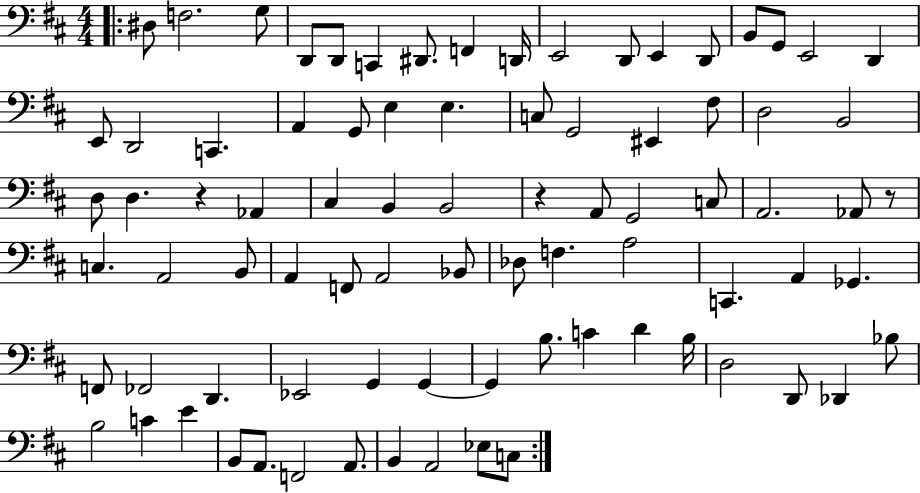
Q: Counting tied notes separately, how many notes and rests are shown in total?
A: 83